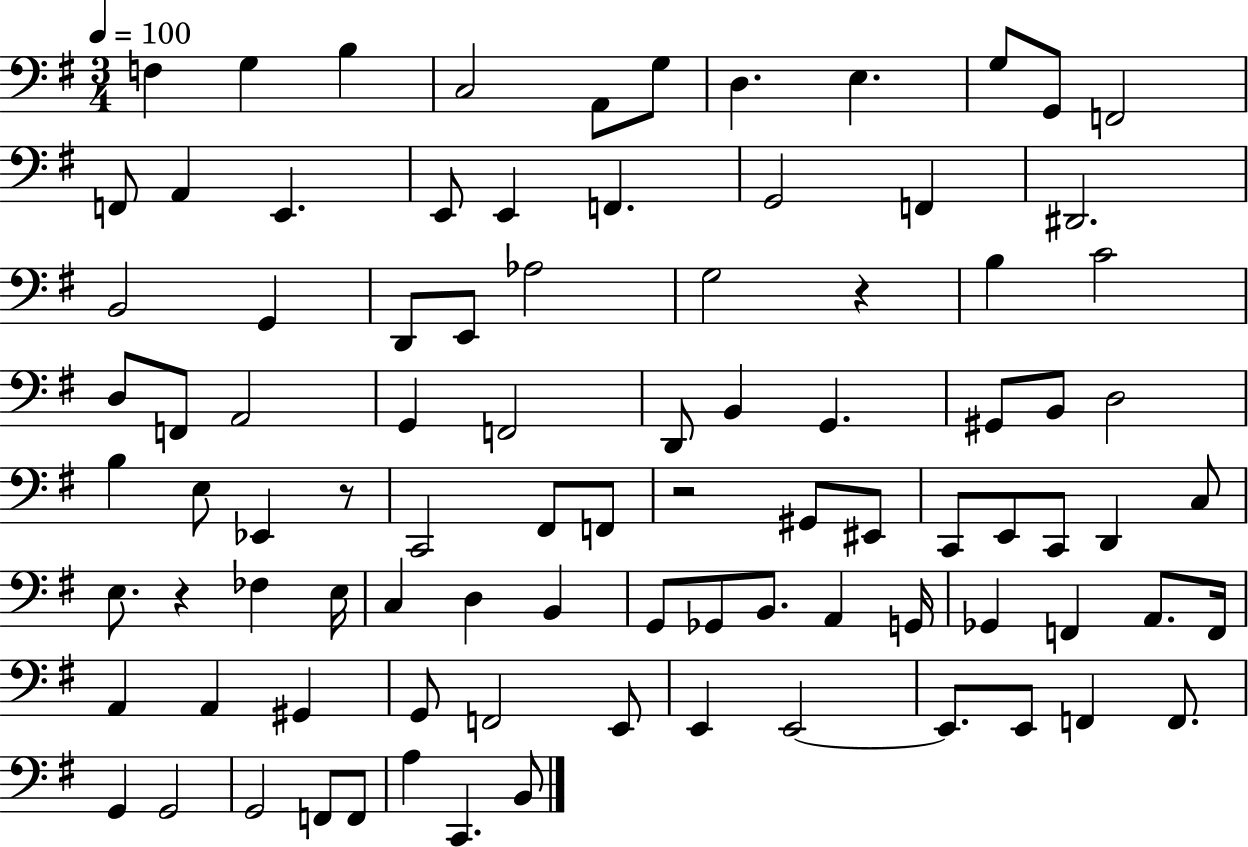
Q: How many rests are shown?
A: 4